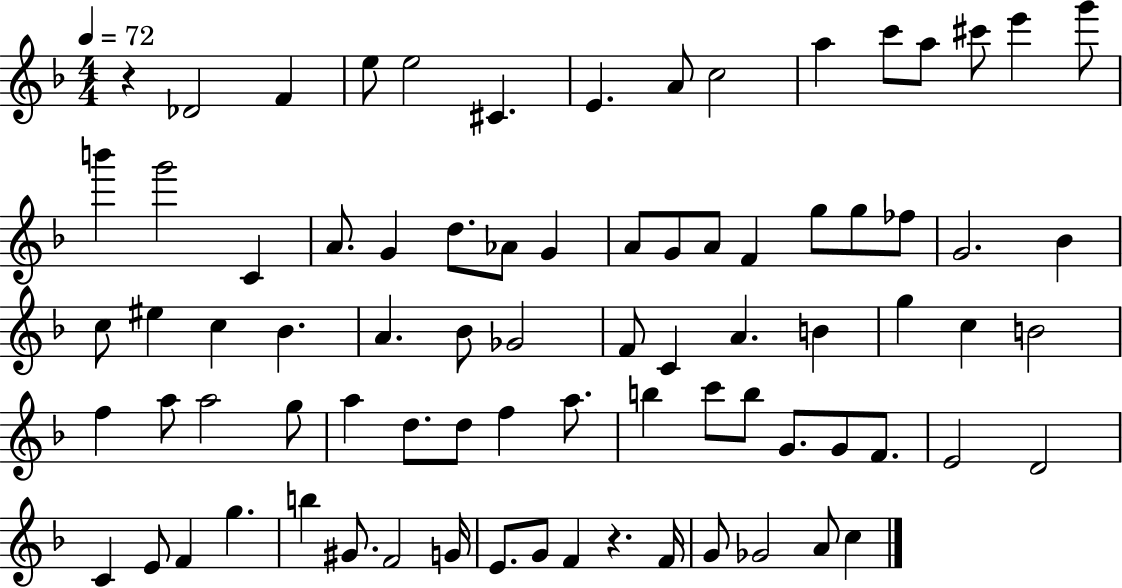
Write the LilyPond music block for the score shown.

{
  \clef treble
  \numericTimeSignature
  \time 4/4
  \key f \major
  \tempo 4 = 72
  r4 des'2 f'4 | e''8 e''2 cis'4. | e'4. a'8 c''2 | a''4 c'''8 a''8 cis'''8 e'''4 g'''8 | \break b'''4 g'''2 c'4 | a'8. g'4 d''8. aes'8 g'4 | a'8 g'8 a'8 f'4 g''8 g''8 fes''8 | g'2. bes'4 | \break c''8 eis''4 c''4 bes'4. | a'4. bes'8 ges'2 | f'8 c'4 a'4. b'4 | g''4 c''4 b'2 | \break f''4 a''8 a''2 g''8 | a''4 d''8. d''8 f''4 a''8. | b''4 c'''8 b''8 g'8. g'8 f'8. | e'2 d'2 | \break c'4 e'8 f'4 g''4. | b''4 gis'8. f'2 g'16 | e'8. g'8 f'4 r4. f'16 | g'8 ges'2 a'8 c''4 | \break \bar "|."
}